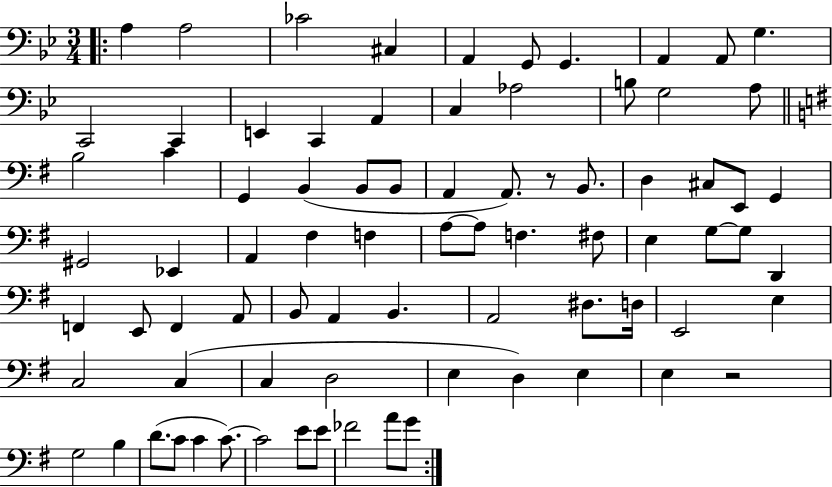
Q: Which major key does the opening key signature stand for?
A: Bb major